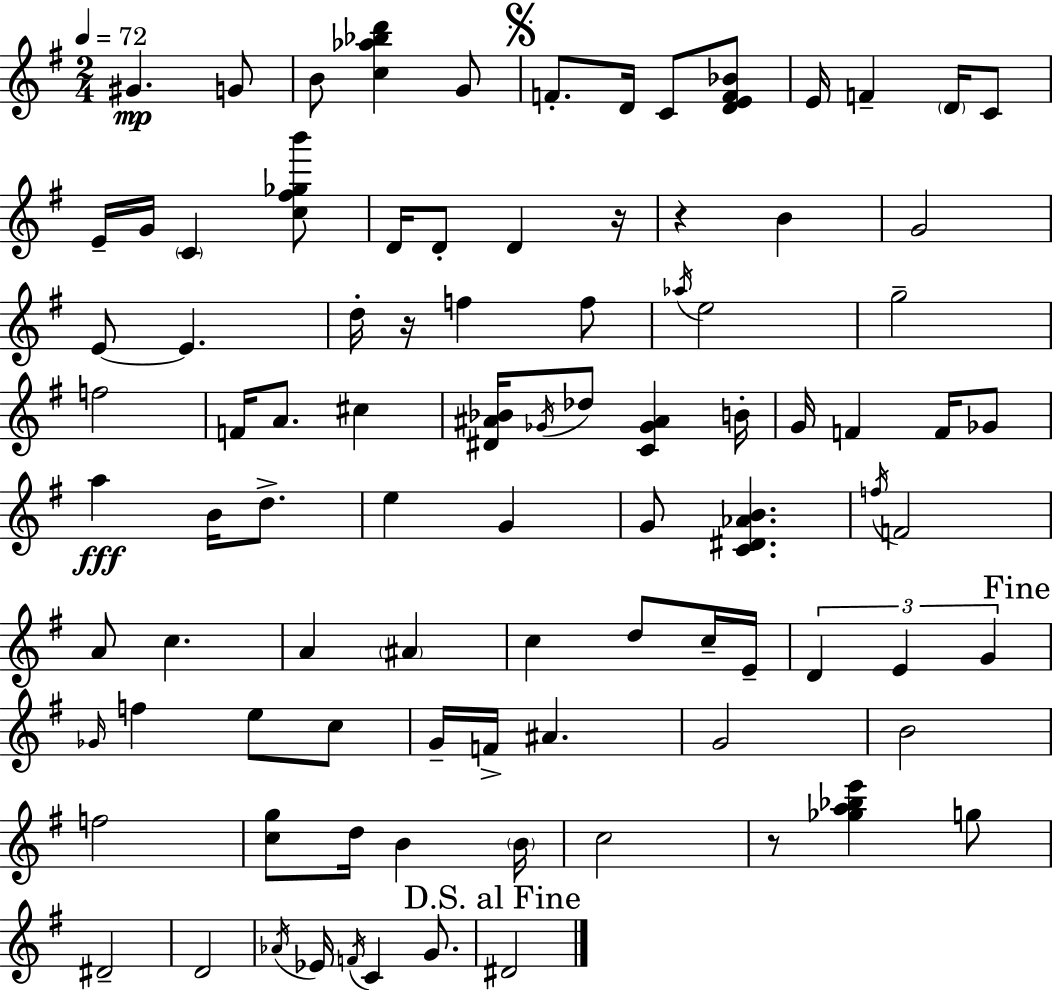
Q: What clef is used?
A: treble